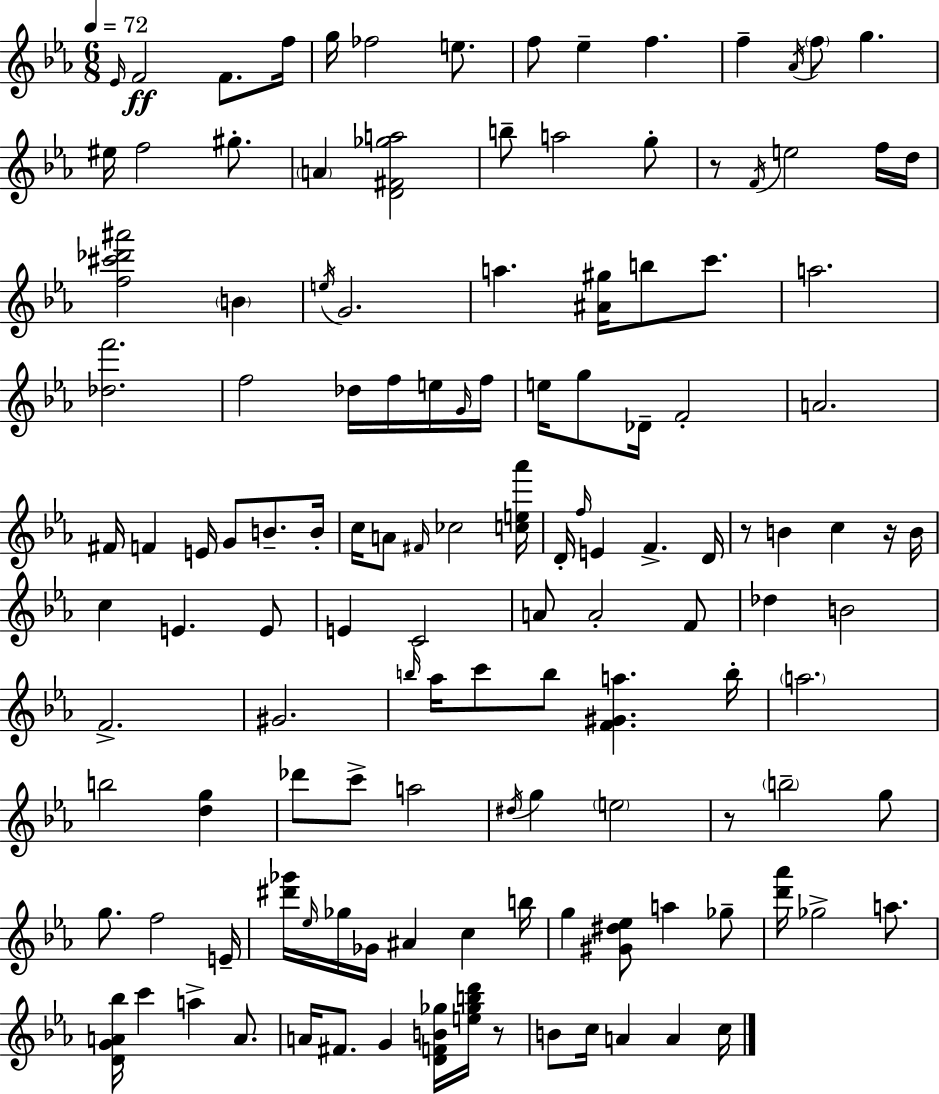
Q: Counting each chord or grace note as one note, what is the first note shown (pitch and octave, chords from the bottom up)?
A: Eb4